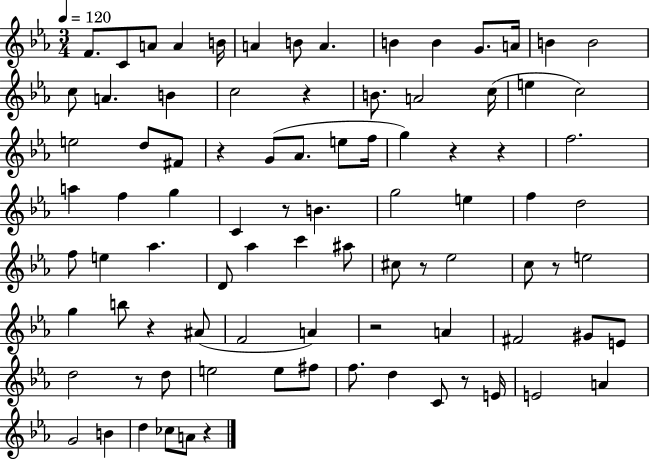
F4/e. C4/e A4/e A4/q B4/s A4/q B4/e A4/q. B4/q B4/q G4/e. A4/s B4/q B4/h C5/e A4/q. B4/q C5/h R/q B4/e. A4/h C5/s E5/q C5/h E5/h D5/e F#4/e R/q G4/e Ab4/e. E5/e F5/s G5/q R/q R/q F5/h. A5/q F5/q G5/q C4/q R/e B4/q. G5/h E5/q F5/q D5/h F5/e E5/q Ab5/q. D4/e Ab5/q C6/q A#5/e C#5/e R/e Eb5/h C5/e R/e E5/h G5/q B5/e R/q A#4/e F4/h A4/q R/h A4/q F#4/h G#4/e E4/e D5/h R/e D5/e E5/h E5/e F#5/e F5/e. D5/q C4/e R/e E4/s E4/h A4/q G4/h B4/q D5/q Cb5/e A4/e R/q